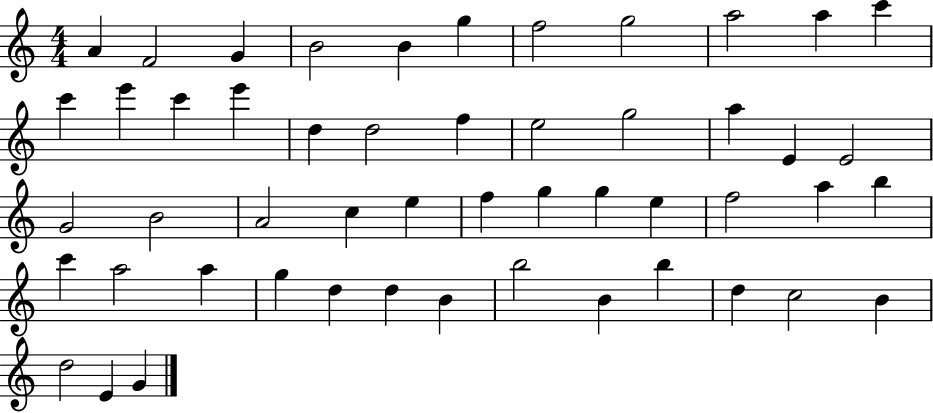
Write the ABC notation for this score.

X:1
T:
M:4/4
L:1/8
K:C
A2 F4 G2 | B4 B2 g2 | f4 g4 | a4 a2 c'2 |
c'2 e'2 c'2 e'2 | d2 d4 f2 | e4 g4 | a2 E2 E4 |
G4 B4 | A4 c2 e2 | f2 g2 g2 e2 | f4 a2 b2 |
c'2 a4 a2 | g2 d2 d2 B2 | b4 B2 b2 | d2 c4 B2 |
d4 E2 G2 |]